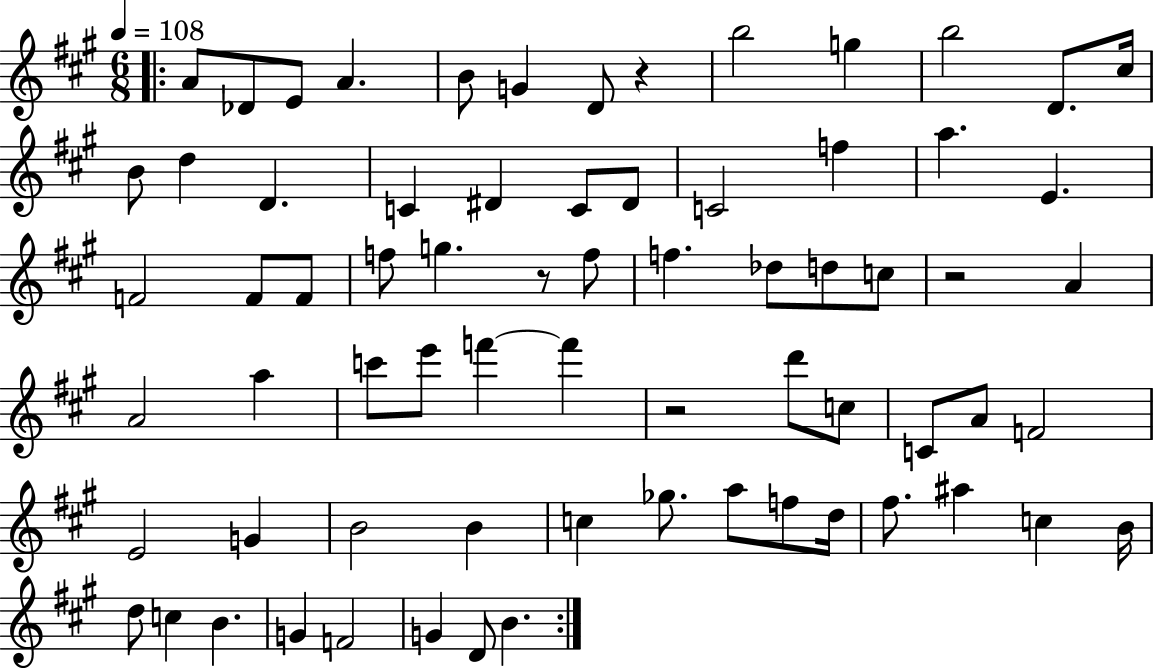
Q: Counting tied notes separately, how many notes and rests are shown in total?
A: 70